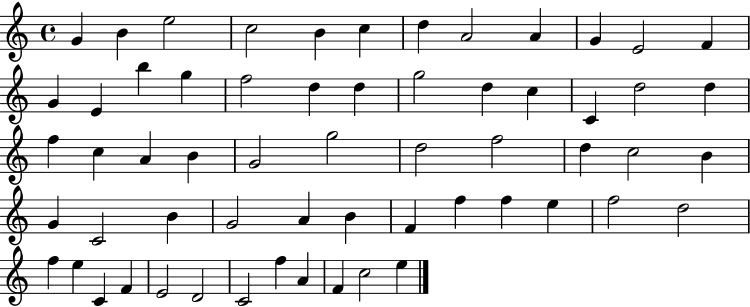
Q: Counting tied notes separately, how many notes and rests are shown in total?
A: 60